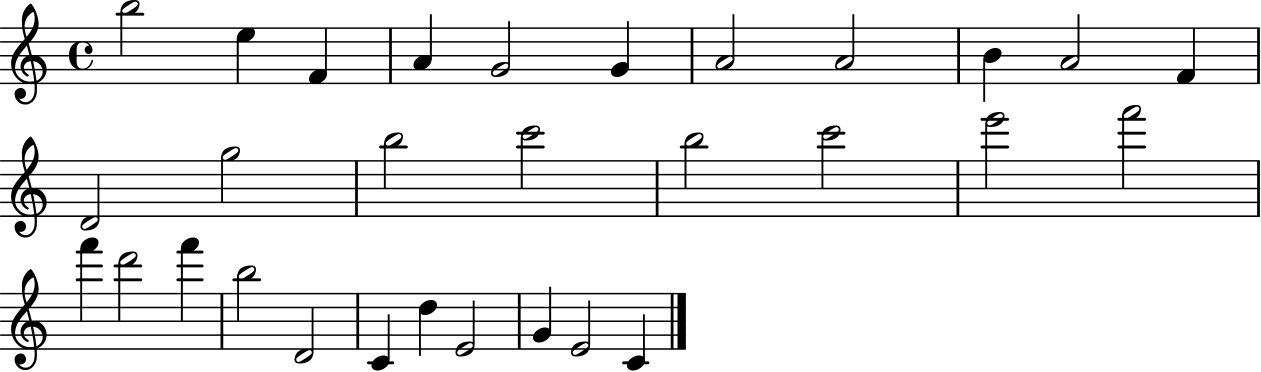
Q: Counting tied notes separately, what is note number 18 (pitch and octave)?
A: E6